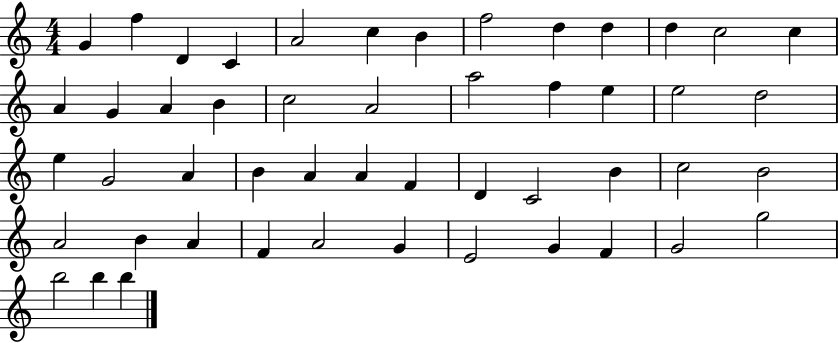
{
  \clef treble
  \numericTimeSignature
  \time 4/4
  \key c \major
  g'4 f''4 d'4 c'4 | a'2 c''4 b'4 | f''2 d''4 d''4 | d''4 c''2 c''4 | \break a'4 g'4 a'4 b'4 | c''2 a'2 | a''2 f''4 e''4 | e''2 d''2 | \break e''4 g'2 a'4 | b'4 a'4 a'4 f'4 | d'4 c'2 b'4 | c''2 b'2 | \break a'2 b'4 a'4 | f'4 a'2 g'4 | e'2 g'4 f'4 | g'2 g''2 | \break b''2 b''4 b''4 | \bar "|."
}